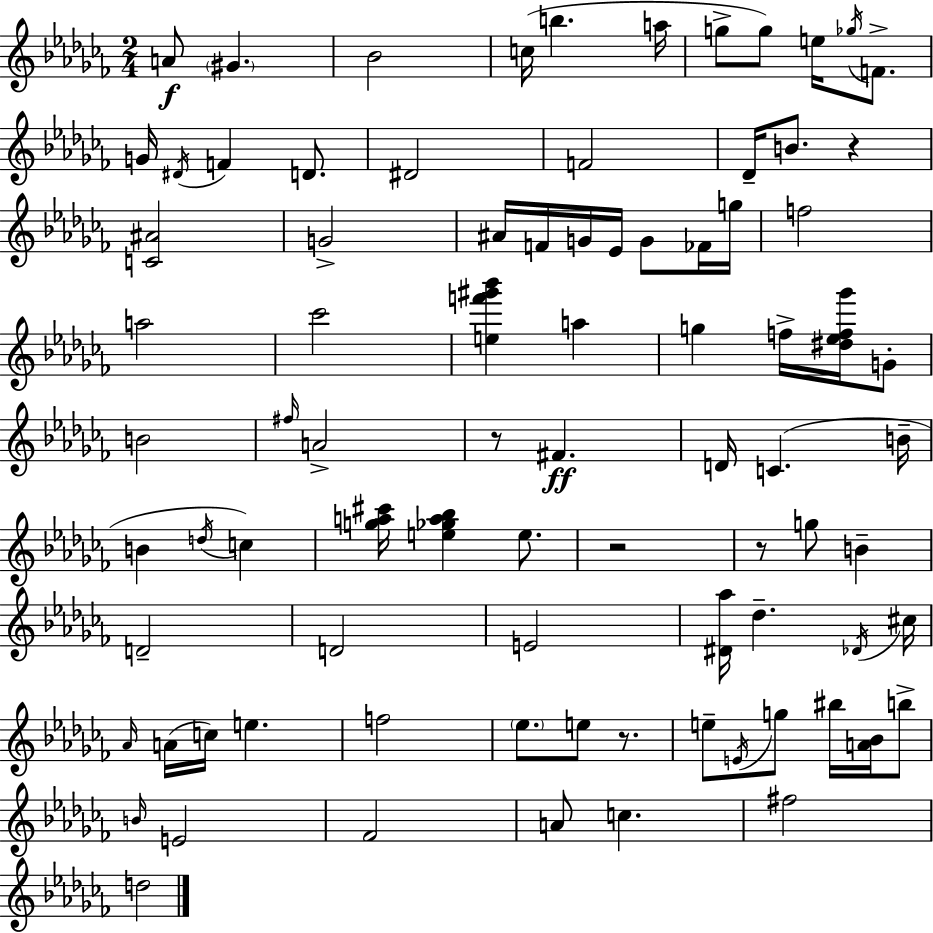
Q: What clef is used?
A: treble